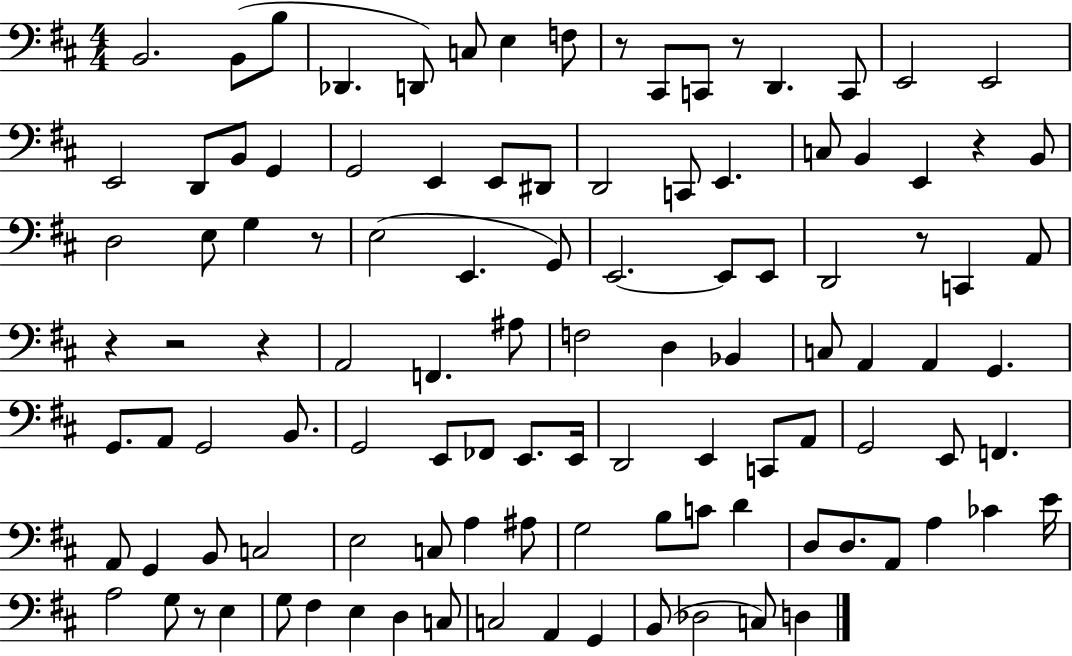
X:1
T:
M:4/4
L:1/8
K:D clef=bass
B,,6 (B,, B, | _D,,3 =D,,) =C, E,2 =F, | z C,, =C,, z D,,3 =C,, | E,,4 E,,4 |
E,,4 D,, B,, G,,2 | G,,4 E,,2 E,, ^D,, | D,,4 =C,, E,,3 | =C, B,,2 E,,2 z2 B,, |
D,4 E, G,2 z | (E,4 E,,3 G,,) | E,,6- E,, E,, | D,,4 z =C,,2 A,, |
z2 z4 z2 | A,,4 =F,,3 ^A, | =F,4 D,2 _B,,2 | =C, A,,2 A,,2 G,,3 |
G,,3/2 A,, G,,4 B,,3/2 | G,,4 E,, _F,, E,,3/2 E,,/2 | D,,4 E,,2 =C,, A,, | G,,4 E,, =F,,3 |
A,, G,,2 B,, =C,4 | E,4 =C, A,2 ^A, | G,4 B, =C D2 | D, D,3/2 A,, A,2 _C2 E/2 |
A,4 G, z E,2 | G, F,2 E,2 D,2 =C, | =C,4 A,,2 G,,2 | (B,, _D,4 =C,) =D,2 |]